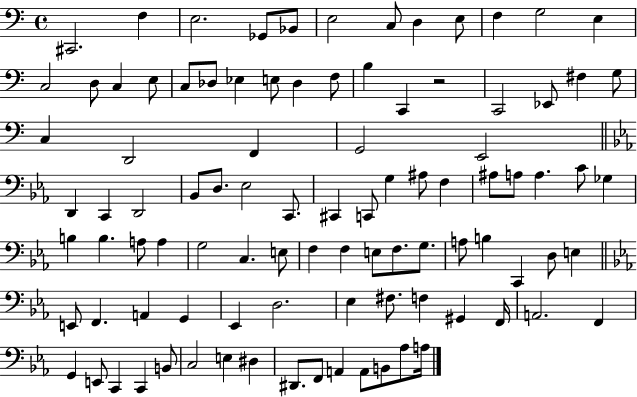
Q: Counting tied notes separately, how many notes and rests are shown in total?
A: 96